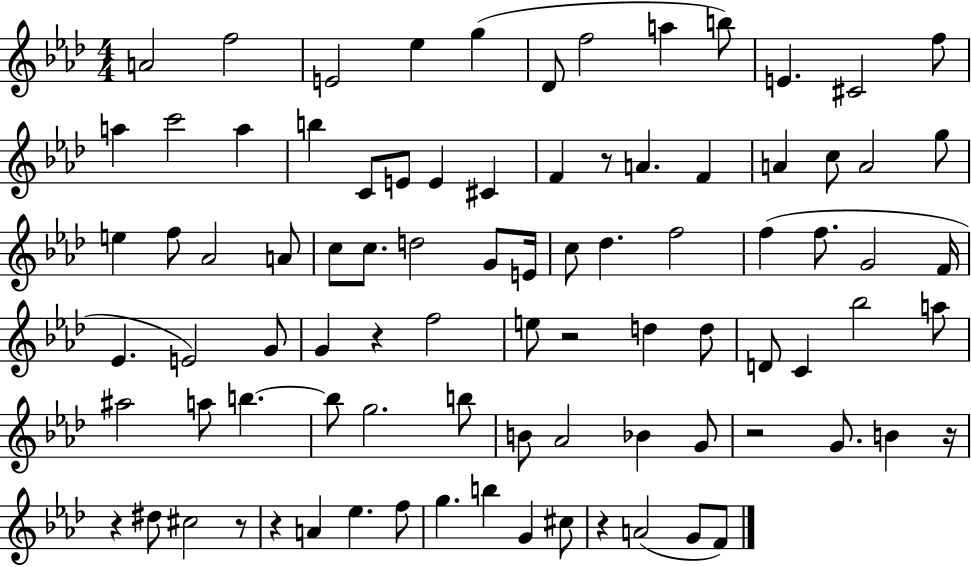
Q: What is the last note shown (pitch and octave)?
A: F4